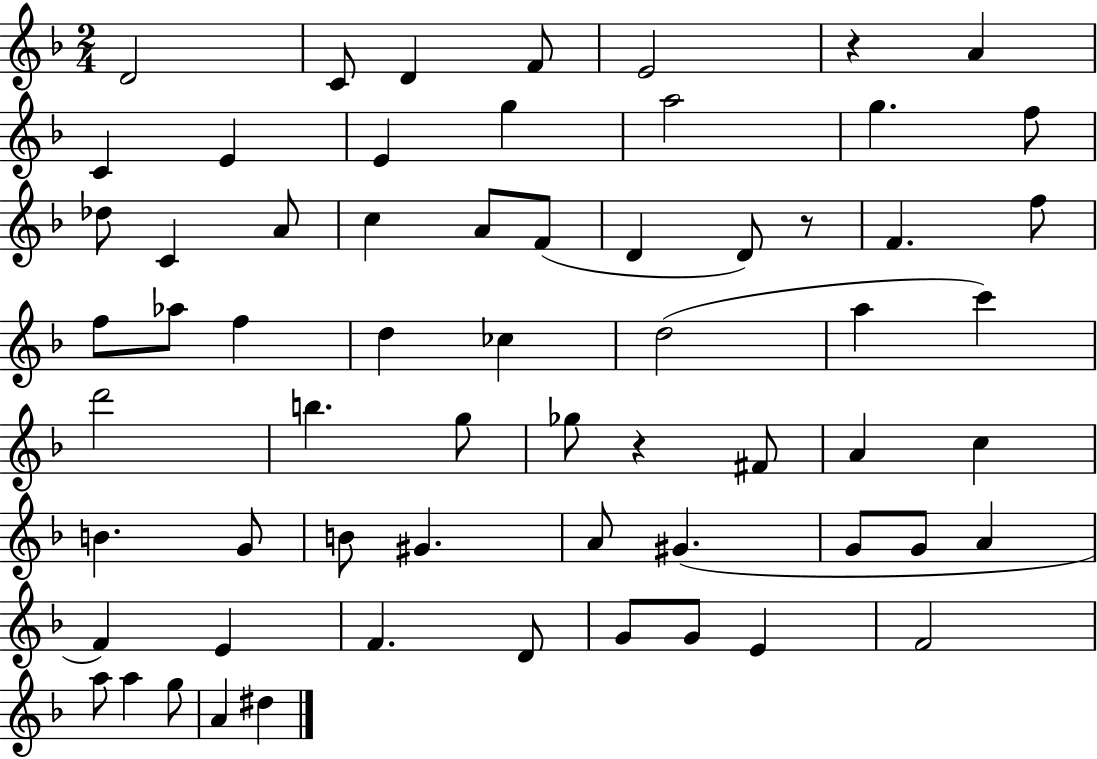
{
  \clef treble
  \numericTimeSignature
  \time 2/4
  \key f \major
  d'2 | c'8 d'4 f'8 | e'2 | r4 a'4 | \break c'4 e'4 | e'4 g''4 | a''2 | g''4. f''8 | \break des''8 c'4 a'8 | c''4 a'8 f'8( | d'4 d'8) r8 | f'4. f''8 | \break f''8 aes''8 f''4 | d''4 ces''4 | d''2( | a''4 c'''4) | \break d'''2 | b''4. g''8 | ges''8 r4 fis'8 | a'4 c''4 | \break b'4. g'8 | b'8 gis'4. | a'8 gis'4.( | g'8 g'8 a'4 | \break f'4) e'4 | f'4. d'8 | g'8 g'8 e'4 | f'2 | \break a''8 a''4 g''8 | a'4 dis''4 | \bar "|."
}